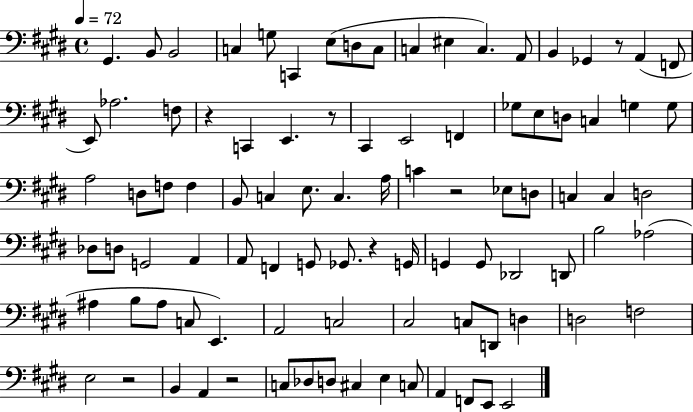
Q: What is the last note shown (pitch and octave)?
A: E2